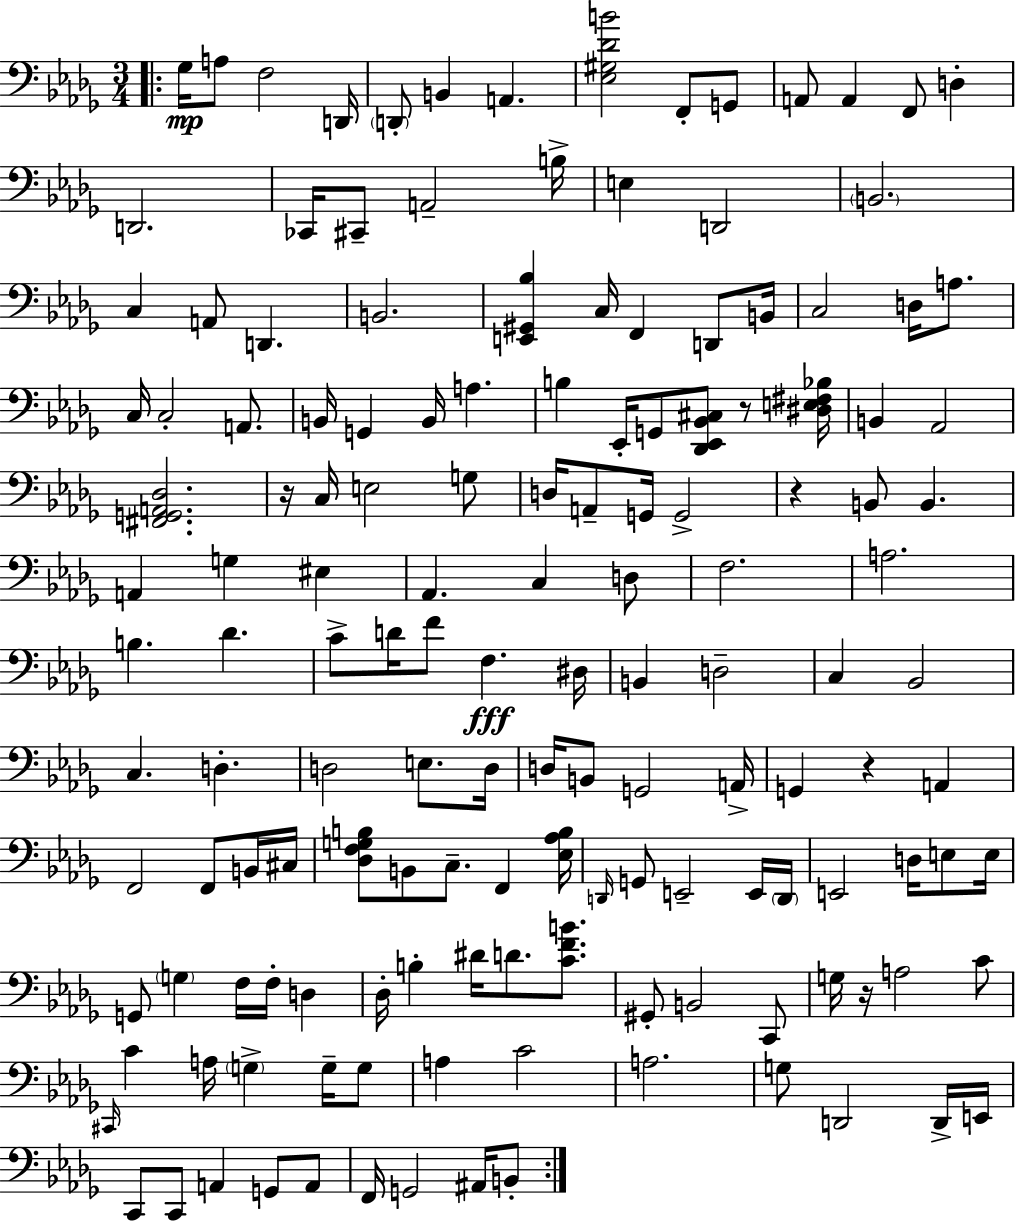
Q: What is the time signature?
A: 3/4